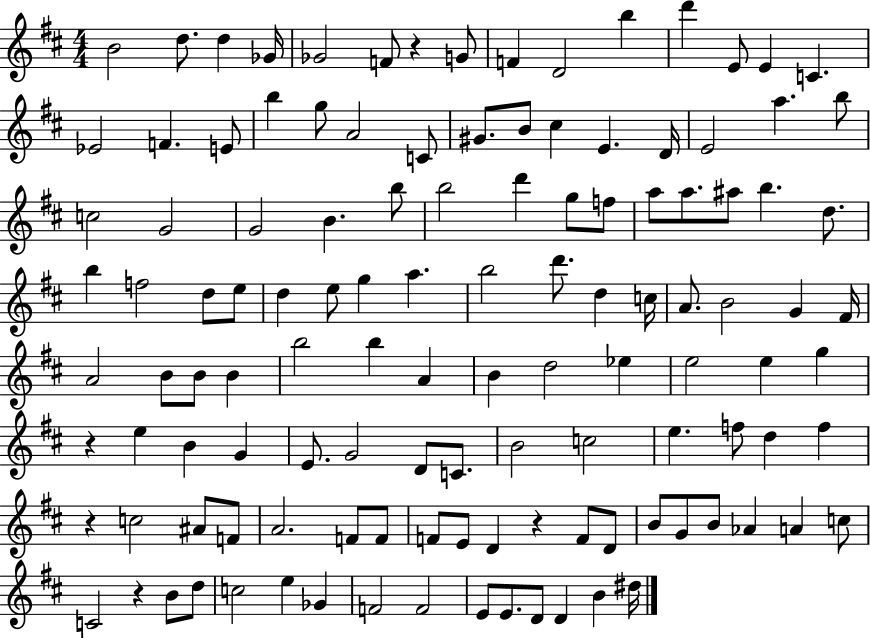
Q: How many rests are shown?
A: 5